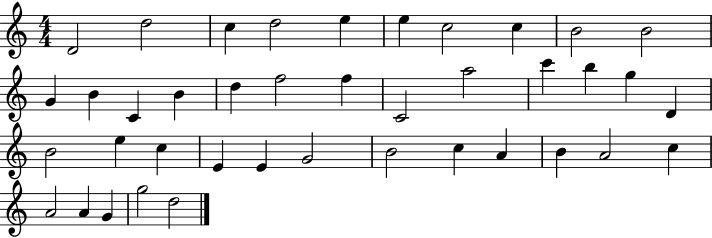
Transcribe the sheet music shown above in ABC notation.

X:1
T:
M:4/4
L:1/8
K:C
D4 d4 | c2 d4 e2 | e2 c4 c2 | B4 B4 |
G2 B2 C2 B2 | d2 f4 f2 | C4 a4 | c'2 b2 g2 D2 |
B4 e2 c2 | E2 E2 G4 | B4 c2 A2 | B2 A4 c2 |
A4 A2 G2 | g4 d4 |]